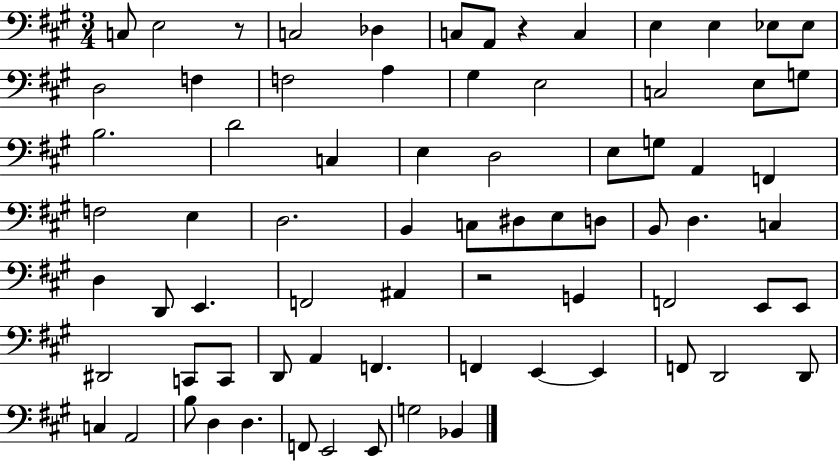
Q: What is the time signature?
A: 3/4